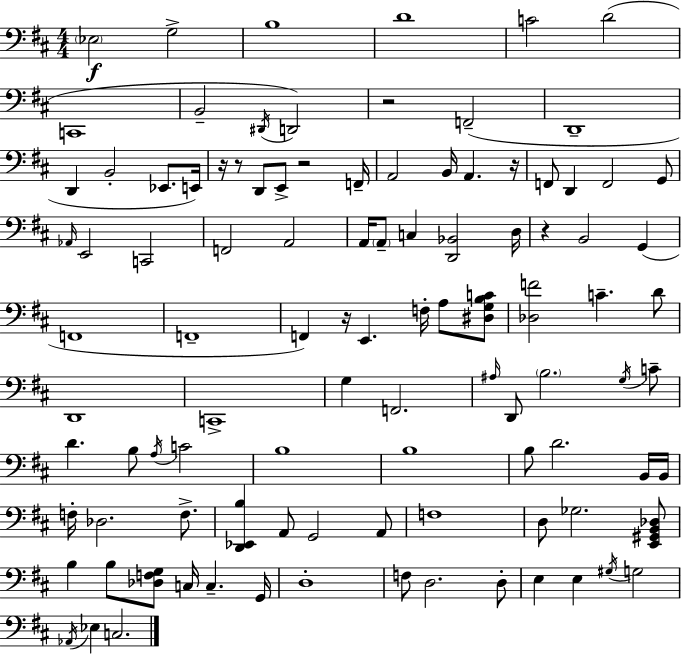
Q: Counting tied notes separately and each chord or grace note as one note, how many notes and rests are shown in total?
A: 102